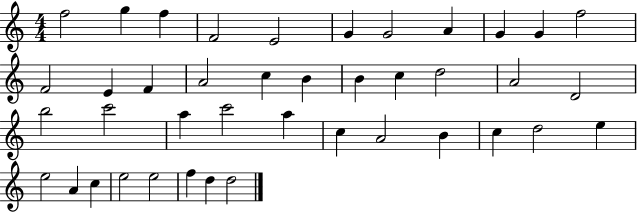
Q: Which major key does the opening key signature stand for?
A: C major